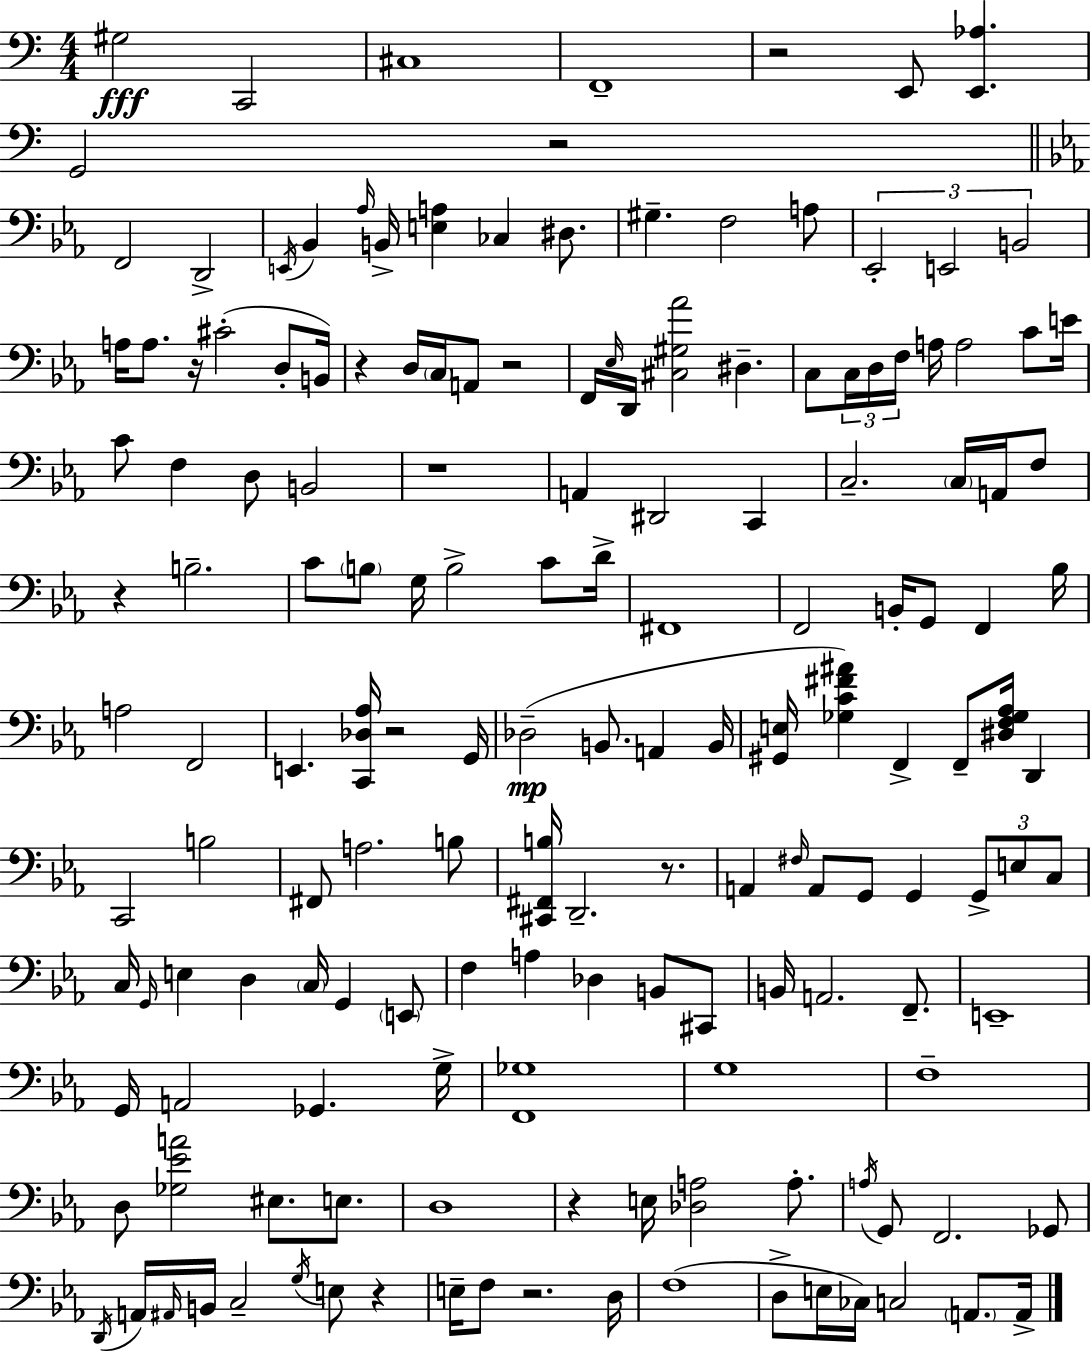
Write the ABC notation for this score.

X:1
T:
M:4/4
L:1/8
K:C clef=bass
!fff!^G,4 C,,4 | ^C,8 | !tenuto!F,,8 | z4 E,, [E,,_A,]3 |
G,,4 z4 ||
K:Eb clef=bass
F,,4 !accent!D,,4 | {/=E,,/2} B,,2 {A,/2} !accent!=B,,/2 [=E,=A,]2 _C,2 ^D,3/2 | !tenuto!^G,3 F,4 =A, | (3.E,,4 =E,,4 =B,,4 |
=A,/2 =A,3/2 z/2 (.^C4 .D, =B,,/2) | z2 D,/2 C,/2 =A,, z4 | F,,/2 {E,/2} D,,/2 [^C,^G,A]4 !tenuto!^D,3 | C, (3C,/2 D,/2 F,/2 =A,/2 =A,4 C =E/2 |
C F,2 D, =B,,4 | z8 | =A,,2 ^D,,4 C,,2 | !tenuto!C,6 C,/2 =A,,/2 F, |
z2 !tenuto!=B,6 | C =B, G,/2 !accent!=B,4 C !accent!D/2 | ^F,,8 | F,,4 .=B,,/2 G,, F,,2 _B,/2 |
=A,4 F,,4 | =E,,3 [C,,_D,A,]/2 z4 G,,/2 | (!mp!!tenuto!_D,4 =B,,3/2 =A,,2 =B,,/2 | [^G,,=E,]/2 [_G,C^F^A]2) !accent!=F,,2 !tenuto!=F,, [^D,=F,_G,_A,]/2 =D,,2 |
C,,4 =B,4 | ^F,, =A,6 =B, | [^C,,^F,,=B,]/2 !tenuto!D,,6 z3/2 | =A,,2 {^F,/2} =A,, G,, G,,2 (3!accent!G,, =E, C, |
C,/2 {G,,/2} =E,2 D,2 C,/2 G,,2 =E,, | F,2 =A,2 _D,2 =B,, ^C,, | =B,,/2 =A,,6 !tenuto!F,,3/2 | !tenuto!=E,,8 |
G,,/2 =A,,4 _G,,3 !accent!=G,/2 | [F,,_G,]8 | G,8 | !tenuto!F,8 |
D, [_G,E=A]4 ^E,3/2 =E,3/2 | D,8 | z2 =E,/2 [_D,=A,]4 .=A,3/2 | {/=A,/2} G,, F,,6 _G,, |
{/D,,/2} =A,,/2 {^A,,/2} =B,,/2 !tenuto!C,4 {/G,/2} =E, z2 | !tenuto!=E,/2 F, z6 D,/2 | (F,8 | !accent!D, =E,/2 _C,/2) =C,4 =A,,3/2 !accent!=A,,/2 |]